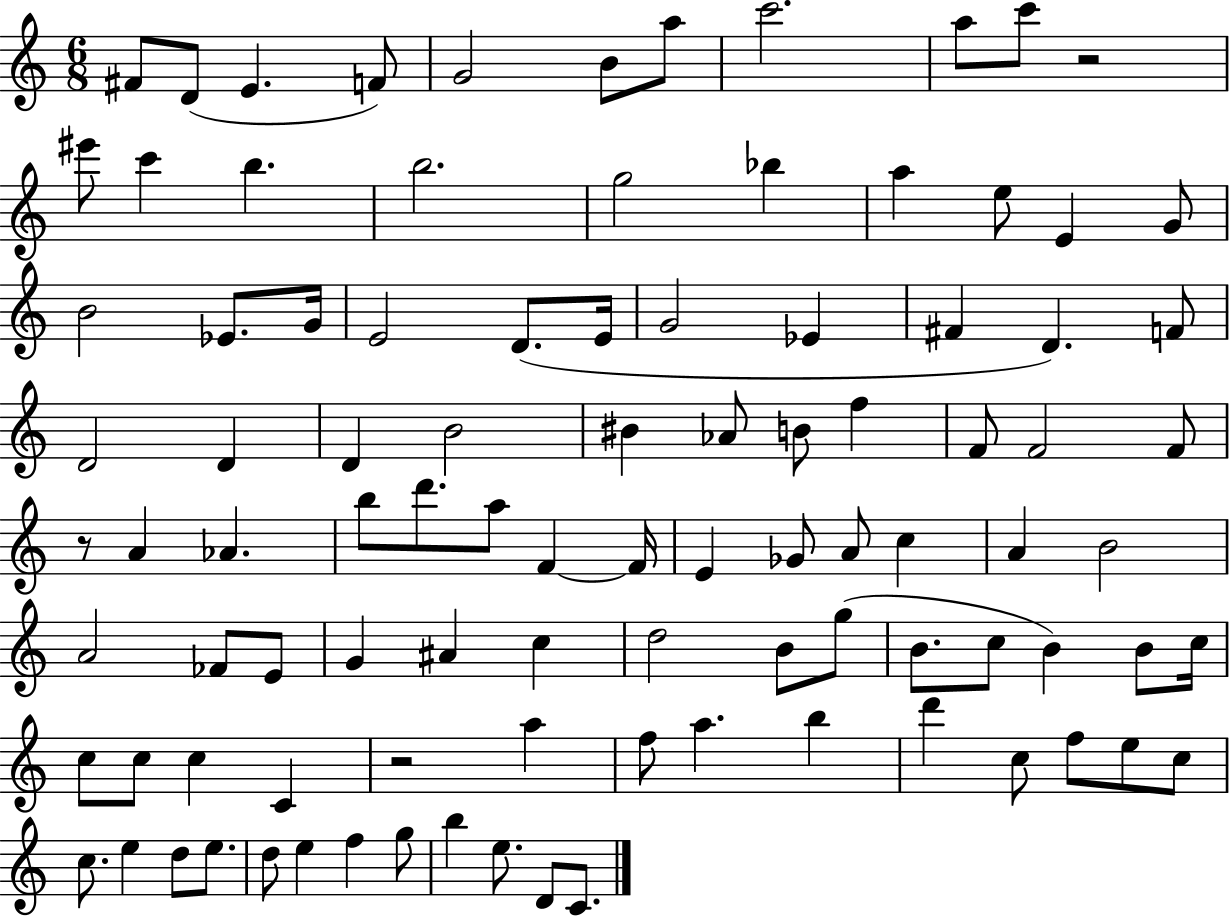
F#4/e D4/e E4/q. F4/e G4/h B4/e A5/e C6/h. A5/e C6/e R/h E#6/e C6/q B5/q. B5/h. G5/h Bb5/q A5/q E5/e E4/q G4/e B4/h Eb4/e. G4/s E4/h D4/e. E4/s G4/h Eb4/q F#4/q D4/q. F4/e D4/h D4/q D4/q B4/h B#4/q Ab4/e B4/e F5/q F4/e F4/h F4/e R/e A4/q Ab4/q. B5/e D6/e. A5/e F4/q F4/s E4/q Gb4/e A4/e C5/q A4/q B4/h A4/h Fb4/e E4/e G4/q A#4/q C5/q D5/h B4/e G5/e B4/e. C5/e B4/q B4/e C5/s C5/e C5/e C5/q C4/q R/h A5/q F5/e A5/q. B5/q D6/q C5/e F5/e E5/e C5/e C5/e. E5/q D5/e E5/e. D5/e E5/q F5/q G5/e B5/q E5/e. D4/e C4/e.